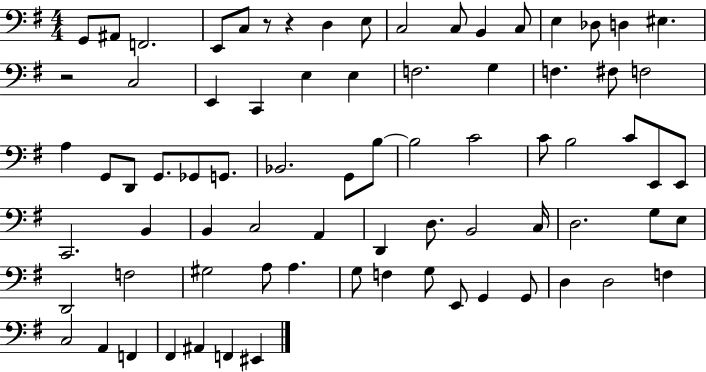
{
  \clef bass
  \numericTimeSignature
  \time 4/4
  \key g \major
  g,8 ais,8 f,2. | e,8 c8 r8 r4 d4 e8 | c2 c8 b,4 c8 | e4 des8 d4 eis4. | \break r2 c2 | e,4 c,4 e4 e4 | f2. g4 | f4. fis8 f2 | \break a4 g,8 d,8 g,8. ges,8 g,8. | bes,2. g,8 b8~ | b2 c'2 | c'8 b2 c'8 e,8 e,8 | \break c,2. b,4 | b,4 c2 a,4 | d,4 d8. b,2 c16 | d2. g8 e8 | \break d,2 f2 | gis2 a8 a4. | g8 f4 g8 e,8 g,4 g,8 | d4 d2 f4 | \break c2 a,4 f,4 | fis,4 ais,4 f,4 eis,4 | \bar "|."
}